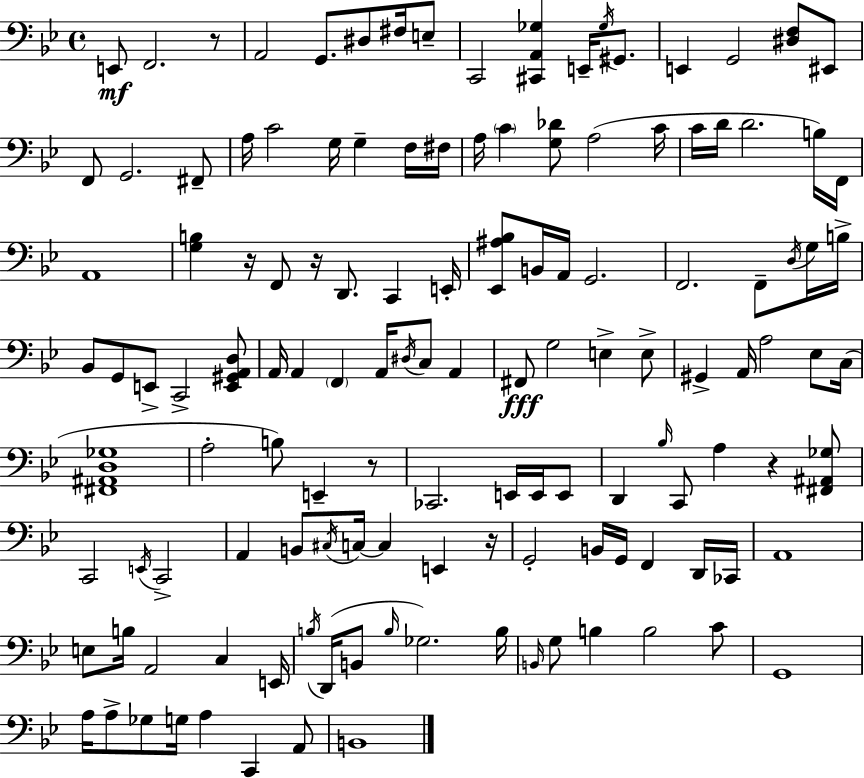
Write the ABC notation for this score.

X:1
T:
M:C
L:1/8
K:Gm clef=bass
!mf!=E,, F,,6 z | A,,4 G,,3/2 ^D, ^F,/2 !tenuto!=E, | C,,4 [^C,,A,,_G,]2 !tenuto!=E,,/2 {/_G,/2} ^G,,3/2 | =E,,2 G,,4 [^D,F,] ^E,, |
F,, G,,6 !tenuto!^F,, | A,/2 C4 G,/2 !tenuto!G,2 F,/2 ^F,/2 | A,/2 C2 [G,_D] (A,4 C/2 | C/2 D/2 D6 =B,/2) F,,/2 |
A,,8 | [G,=B,]2 z/2 F,, z/2 D,,3/2 C,,2 .=E,,/2 | [E,,^A,B,] =B,,/2 =A,,/2 G,,6 | F,,6 !tenuto!F,, {/D,/2} G,/2 !accent!=B,/2 |
B,, G,, !accent!=E,, !accent!C,,4 [=E,,^G,,A,,D,] | A,,/2 A,,2 F,,2 A,,/2 {/^D,/2} C, A,,2 | !fff!^F,, G,4 !accent!=E,2 !accent!=E, | !accent!^G,,2 A,,/2 A,4 E, (C,/2 |
[^F,,^A,,D,_G,]8 | .A,4 =B,) !tenuto!=E,,2 z | _C,,6 =E,,/2 =E,,/2 =E,, | D,,2 {B,/2} C,, A,2 z2 [^F,,^A,,_G,] |
C,,4 {/=E,,/2} !accent!C,,4 | A,,2 =B,, {/^C,/2} =C,/2- =C,2 =E,,2 z/2 | .G,,4 =B,,/2 G,,/2 F,,2 D,,/2 _C,,/2 | A,,8 |
=E, =B,/2 A,,4 C,2 =E,,/2 | {/=B,/2} (D,,/2 =B,, {=B,/2} _G,6) =B,/2 | {=B,,/2} G, =B,2 =B,4 C | G,,8 |
A,/2 !accent!A, _G, =G,/2 A,2 C,,2 A,, | =B,,8 |]